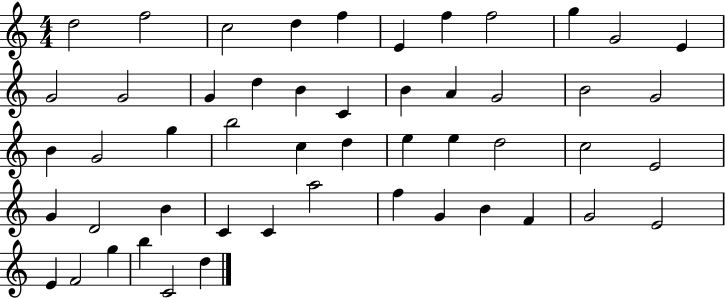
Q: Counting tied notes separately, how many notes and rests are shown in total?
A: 51